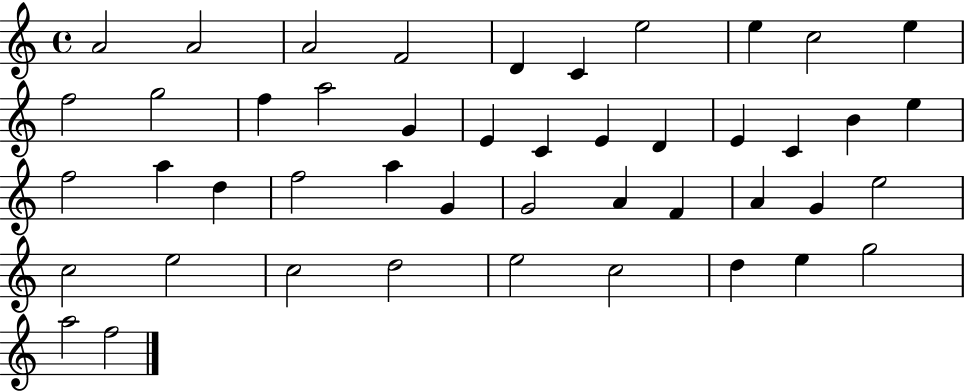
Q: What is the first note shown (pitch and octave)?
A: A4